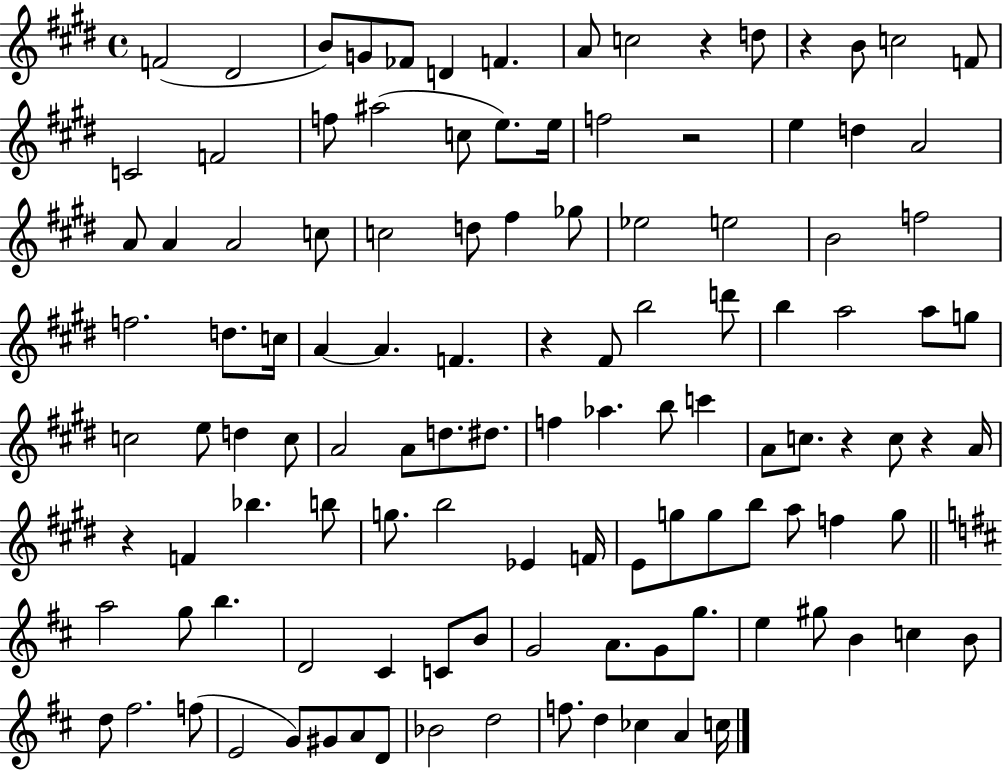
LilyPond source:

{
  \clef treble
  \time 4/4
  \defaultTimeSignature
  \key e \major
  f'2( dis'2 | b'8) g'8 fes'8 d'4 f'4. | a'8 c''2 r4 d''8 | r4 b'8 c''2 f'8 | \break c'2 f'2 | f''8 ais''2( c''8 e''8.) e''16 | f''2 r2 | e''4 d''4 a'2 | \break a'8 a'4 a'2 c''8 | c''2 d''8 fis''4 ges''8 | ees''2 e''2 | b'2 f''2 | \break f''2. d''8. c''16 | a'4~ a'4. f'4. | r4 fis'8 b''2 d'''8 | b''4 a''2 a''8 g''8 | \break c''2 e''8 d''4 c''8 | a'2 a'8 d''8. dis''8. | f''4 aes''4. b''8 c'''4 | a'8 c''8. r4 c''8 r4 a'16 | \break r4 f'4 bes''4. b''8 | g''8. b''2 ees'4 f'16 | e'8 g''8 g''8 b''8 a''8 f''4 g''8 | \bar "||" \break \key d \major a''2 g''8 b''4. | d'2 cis'4 c'8 b'8 | g'2 a'8. g'8 g''8. | e''4 gis''8 b'4 c''4 b'8 | \break d''8 fis''2. f''8( | e'2 g'8) gis'8 a'8 d'8 | bes'2 d''2 | f''8. d''4 ces''4 a'4 c''16 | \break \bar "|."
}